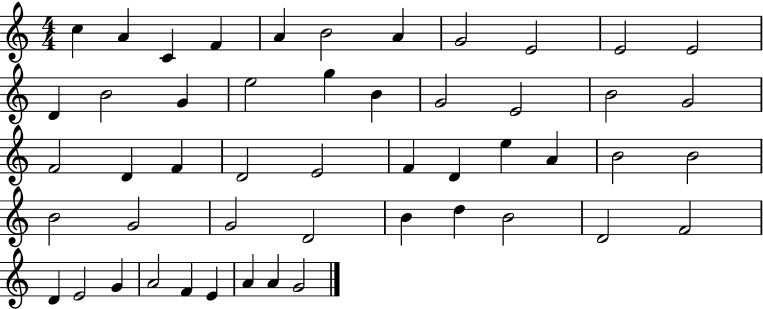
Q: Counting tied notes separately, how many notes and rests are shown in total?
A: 50